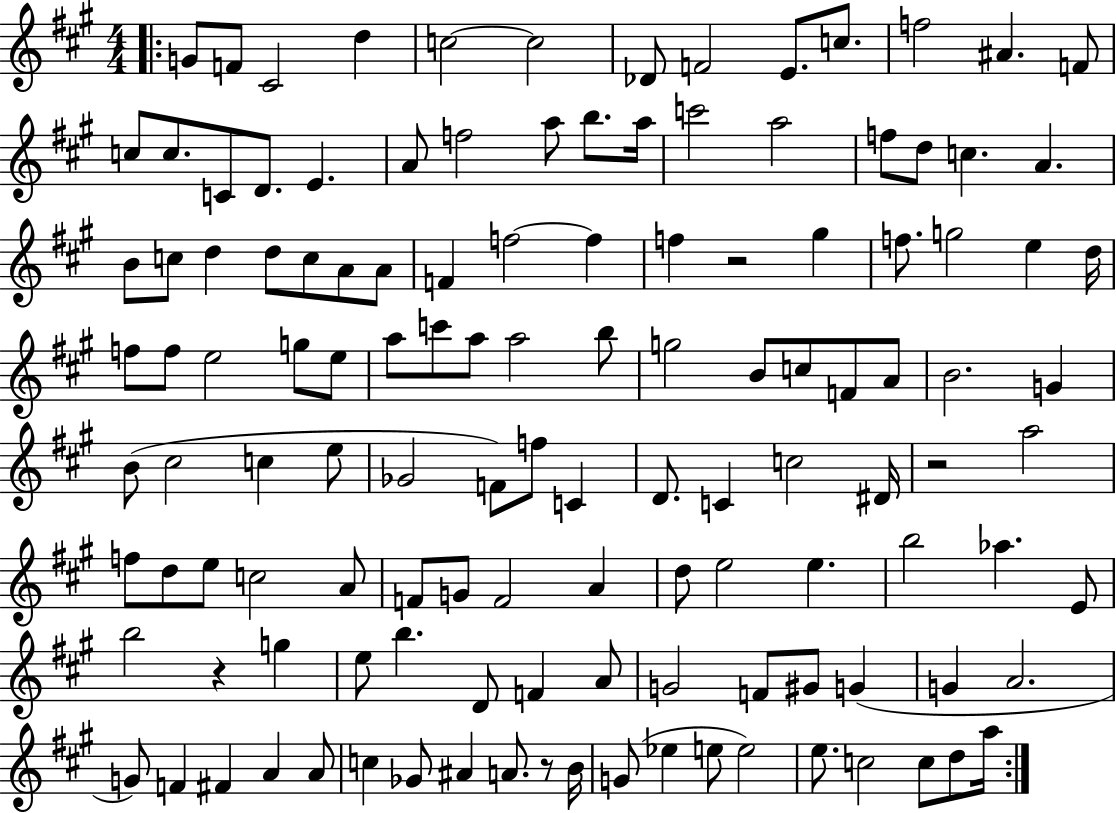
X:1
T:
M:4/4
L:1/8
K:A
|: =G =F C4 d2 | =c4- =c4 | _D =F4 E3/2 =c3/2 | =f4 ^A3 =F |
=c =c3/2 =C D3/2 E3 | A =f4 a b3/2 a/2 | =c'4 a4 | =f d =c3 A3 |
B =c d2 d =c A A | =F2 =f4- =f2 | =f2 z4 g2 | =f3/2 =g4 e2 d/2 |
=f =f e4 =g e | a =c' a a4 b | =g4 B =c =F A | B6 =G2 |
(B c4 =c2 e | _G4 =F) =f =C2 | D3/2 =C2 =c4 ^D/2 | z4 a4 |
=f d e =c4 A | =F =G =F4 A2 | d e4 e3 | b4 _a3 E |
b4 z2 =g2 | e b3 D =F2 A | =G4 =F ^G (=G2 | =G2 A6 |
=G) =F2 ^F2 A2 A | =c2 _G ^A2 =A3/2 z B/2 | (=G _e2 =e =e4) | e3/2 =c4 =c d a/2 :|